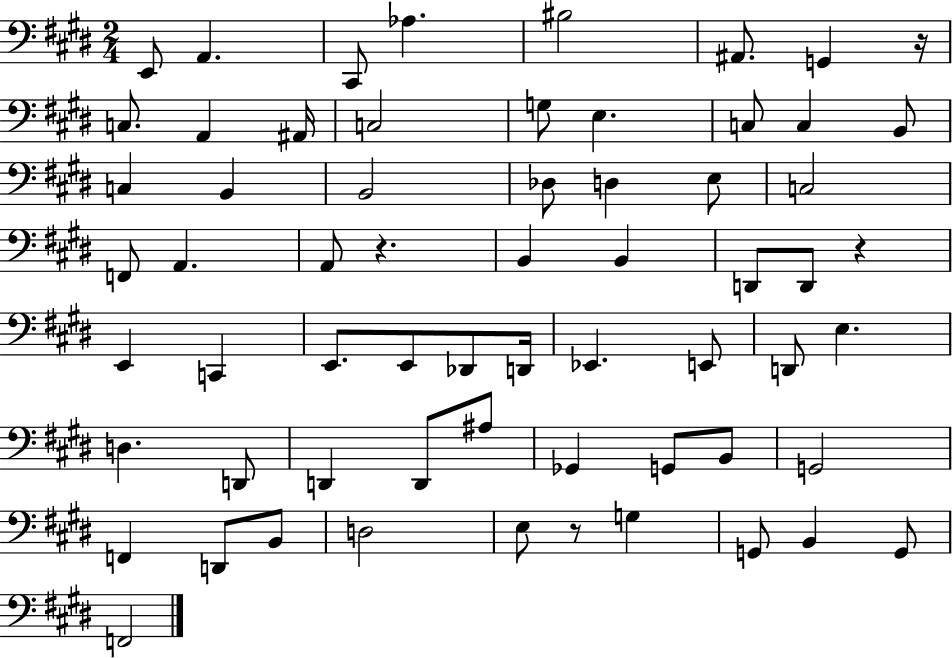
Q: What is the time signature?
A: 2/4